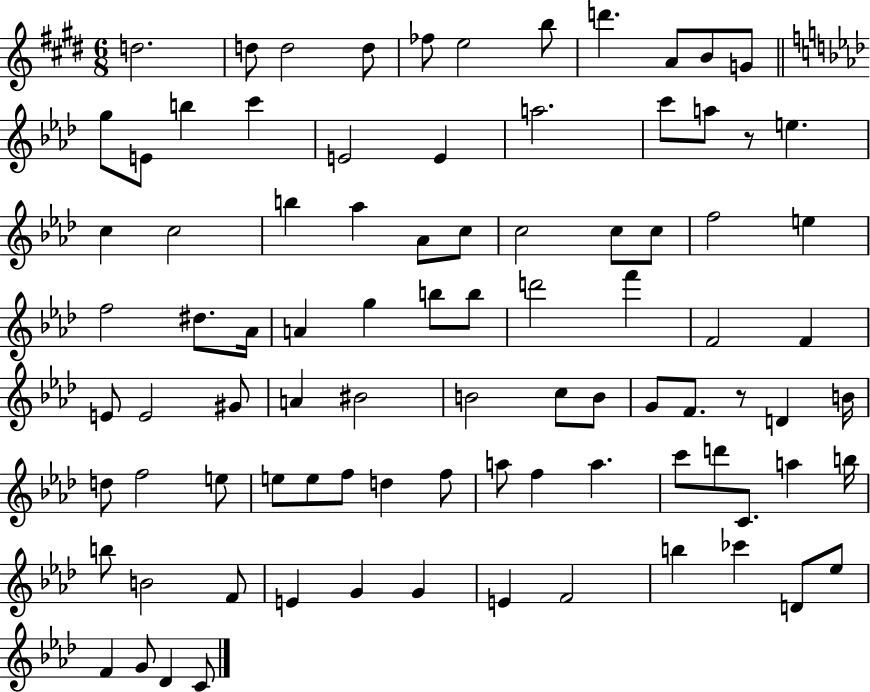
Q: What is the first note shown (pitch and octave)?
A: D5